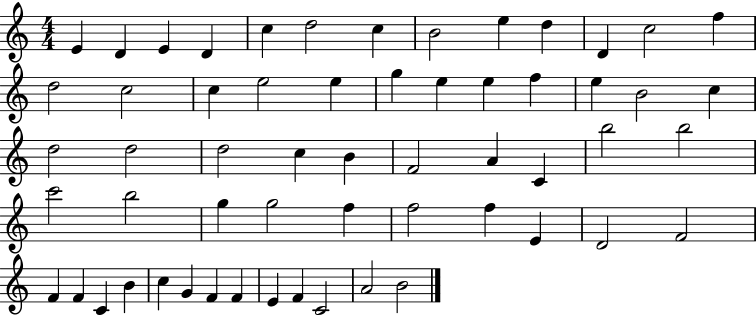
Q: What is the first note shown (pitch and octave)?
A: E4